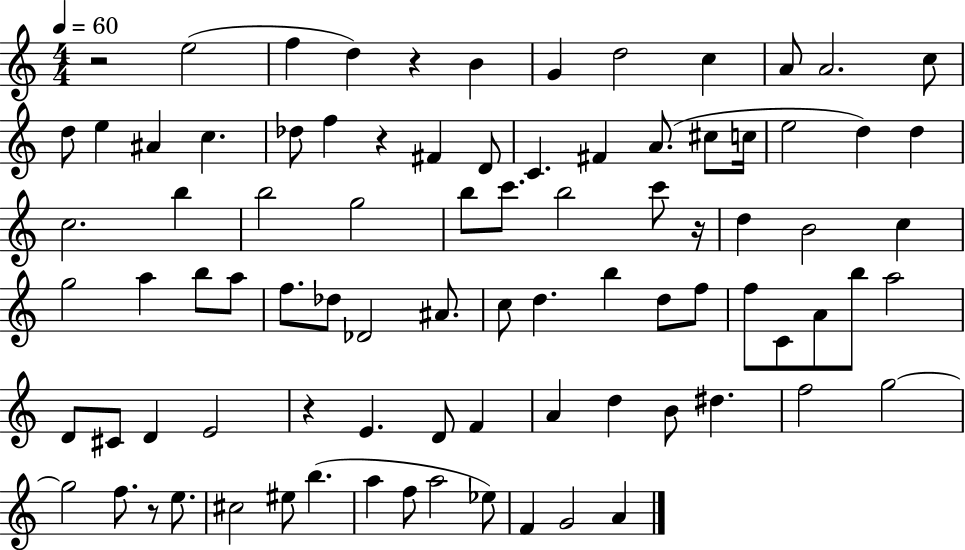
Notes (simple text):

R/h E5/h F5/q D5/q R/q B4/q G4/q D5/h C5/q A4/e A4/h. C5/e D5/e E5/q A#4/q C5/q. Db5/e F5/q R/q F#4/q D4/e C4/q. F#4/q A4/e. C#5/e C5/s E5/h D5/q D5/q C5/h. B5/q B5/h G5/h B5/e C6/e. B5/h C6/e R/s D5/q B4/h C5/q G5/h A5/q B5/e A5/e F5/e. Db5/e Db4/h A#4/e. C5/e D5/q. B5/q D5/e F5/e F5/e C4/e A4/e B5/e A5/h D4/e C#4/e D4/q E4/h R/q E4/q. D4/e F4/q A4/q D5/q B4/e D#5/q. F5/h G5/h G5/h F5/e. R/e E5/e. C#5/h E#5/e B5/q. A5/q F5/e A5/h Eb5/e F4/q G4/h A4/q